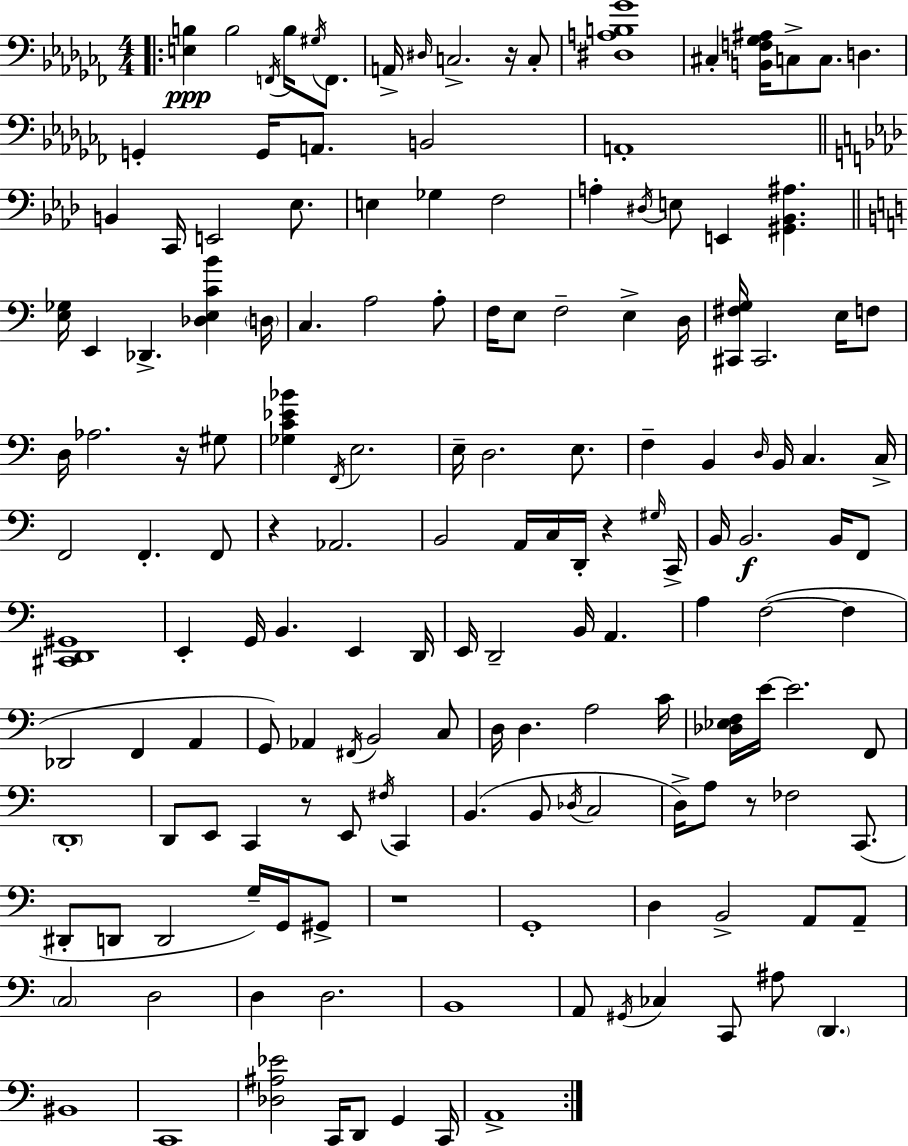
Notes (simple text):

[E3,B3]/q B3/h {F2/s} B3/s {G#3/s} F2/e. A2/s {D#3/s} C3/h. R/s C3/e [D#3,A3,B3,Gb4]/w C#3/q [B2,F3,Gb3,A#3]/s C3/e C3/e. D3/q. G2/q G2/s A2/e. B2/h A2/w B2/q C2/s E2/h Eb3/e. E3/q Gb3/q F3/h A3/q {D#3/s} E3/e E2/q [G#2,Bb2,A#3]/q. [E3,Gb3]/s E2/q Db2/q. [Db3,E3,C4,B4]/q D3/s C3/q. A3/h A3/e F3/s E3/e F3/h E3/q D3/s [C#2,F#3,G3]/s C#2/h. E3/s F3/e D3/s Ab3/h. R/s G#3/e [Gb3,C4,Eb4,Bb4]/q {F2/s} E3/h. E3/s D3/h. E3/e. F3/q B2/q {D3/s} B2/s C3/q. C3/s F2/h F2/q. F2/e R/q Ab2/h. B2/h A2/s C3/s D2/s R/q {G#3/s} C2/s B2/s B2/h. B2/s F2/e [C#2,D2,G#2]/w E2/q G2/s B2/q. E2/q D2/s E2/s D2/h B2/s A2/q. A3/q F3/h F3/q Db2/h F2/q A2/q G2/e Ab2/q {F#2/s} B2/h C3/e D3/s D3/q. A3/h C4/s [Db3,Eb3,F3]/s E4/s E4/h. F2/e D2/w D2/e E2/e C2/q R/e E2/e {F#3/s} C2/q B2/q. B2/e {Db3/s} C3/h D3/s A3/e R/e Fb3/h C2/e. D#2/e D2/e D2/h G3/s G2/s G#2/e R/w G2/w D3/q B2/h A2/e A2/e C3/h D3/h D3/q D3/h. B2/w A2/e {G#2/s} Cb3/q C2/e A#3/e D2/q. B#2/w C2/w [Db3,A#3,Eb4]/h C2/s D2/e G2/q C2/s A2/w